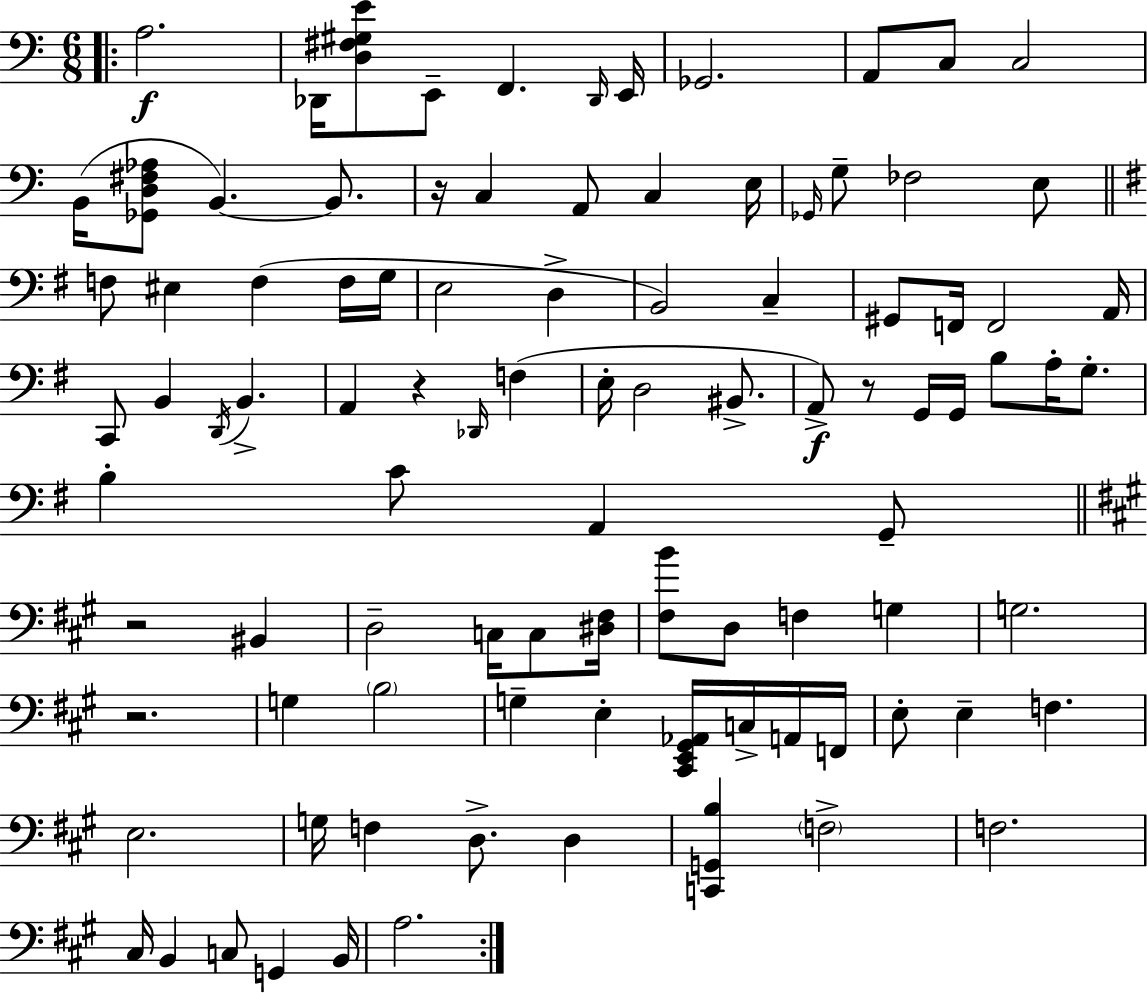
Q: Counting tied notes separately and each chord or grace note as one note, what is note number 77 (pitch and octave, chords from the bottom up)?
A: F3